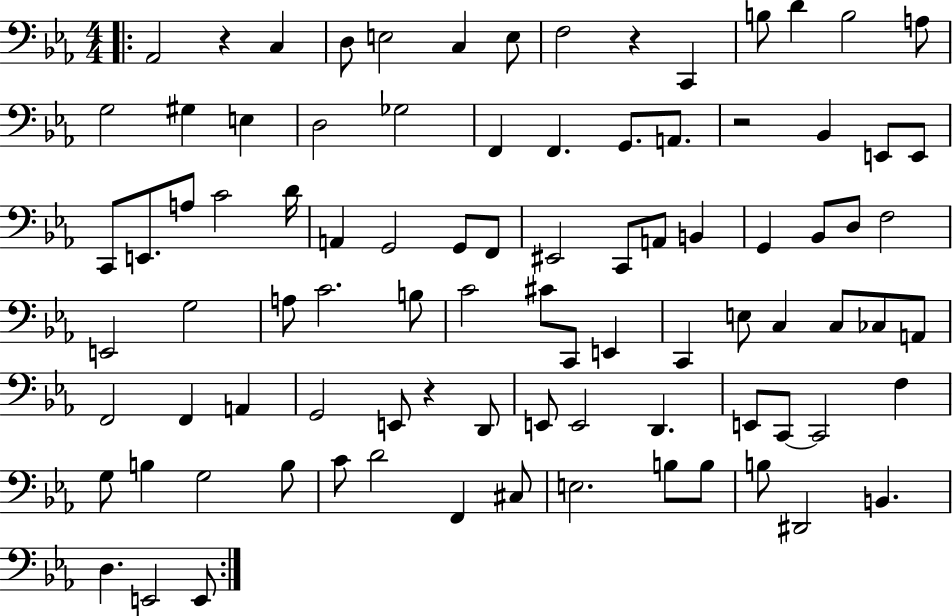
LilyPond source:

{
  \clef bass
  \numericTimeSignature
  \time 4/4
  \key ees \major
  \repeat volta 2 { \bar ".|:" aes,2 r4 c4 | d8 e2 c4 e8 | f2 r4 c,4 | b8 d'4 b2 a8 | \break g2 gis4 e4 | d2 ges2 | f,4 f,4. g,8. a,8. | r2 bes,4 e,8 e,8 | \break c,8 e,8. a8 c'2 d'16 | a,4 g,2 g,8 f,8 | eis,2 c,8 a,8 b,4 | g,4 bes,8 d8 f2 | \break e,2 g2 | a8 c'2. b8 | c'2 cis'8 c,8 e,4 | c,4 e8 c4 c8 ces8 a,8 | \break f,2 f,4 a,4 | g,2 e,8 r4 d,8 | e,8 e,2 d,4. | e,8 c,8~ c,2 f4 | \break g8 b4 g2 b8 | c'8 d'2 f,4 cis8 | e2. b8 b8 | b8 dis,2 b,4. | \break d4. e,2 e,8 | }
}